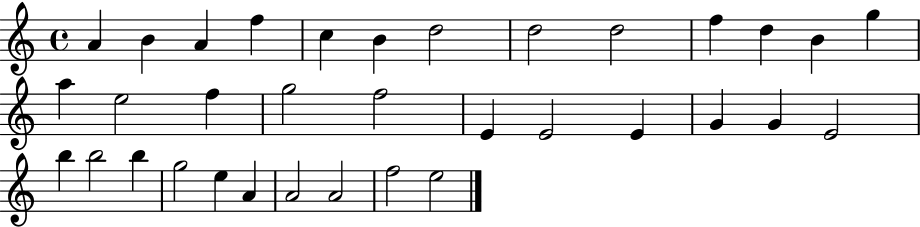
{
  \clef treble
  \time 4/4
  \defaultTimeSignature
  \key c \major
  a'4 b'4 a'4 f''4 | c''4 b'4 d''2 | d''2 d''2 | f''4 d''4 b'4 g''4 | \break a''4 e''2 f''4 | g''2 f''2 | e'4 e'2 e'4 | g'4 g'4 e'2 | \break b''4 b''2 b''4 | g''2 e''4 a'4 | a'2 a'2 | f''2 e''2 | \break \bar "|."
}